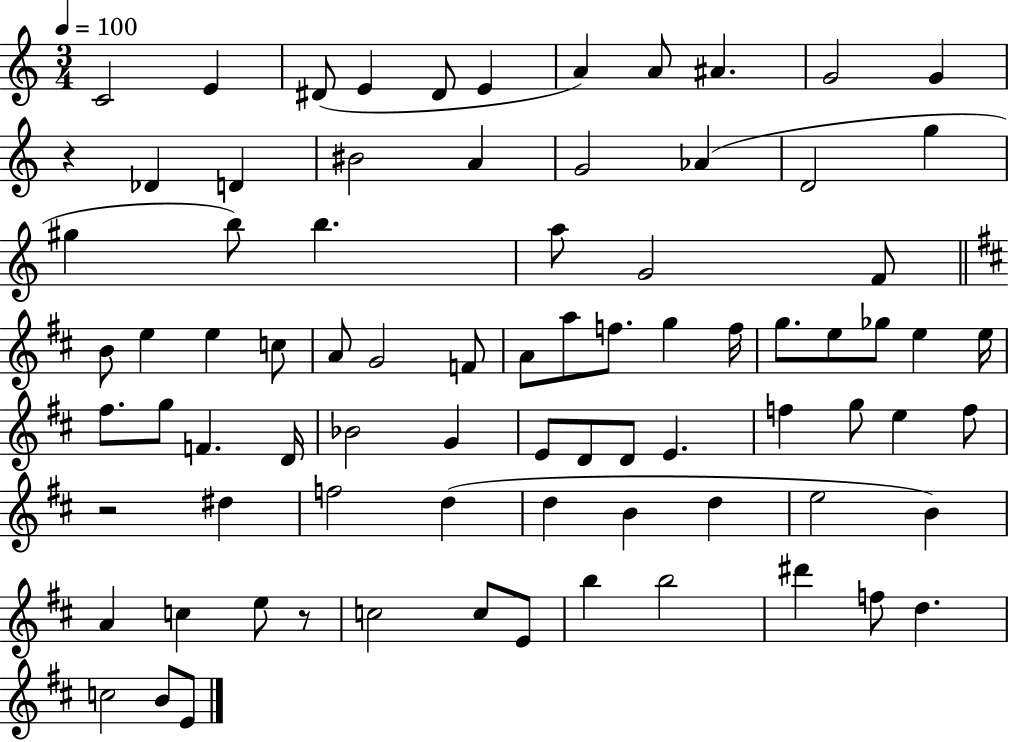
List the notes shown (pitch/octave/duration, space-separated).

C4/h E4/q D#4/e E4/q D#4/e E4/q A4/q A4/e A#4/q. G4/h G4/q R/q Db4/q D4/q B#4/h A4/q G4/h Ab4/q D4/h G5/q G#5/q B5/e B5/q. A5/e G4/h F4/e B4/e E5/q E5/q C5/e A4/e G4/h F4/e A4/e A5/e F5/e. G5/q F5/s G5/e. E5/e Gb5/e E5/q E5/s F#5/e. G5/e F4/q. D4/s Bb4/h G4/q E4/e D4/e D4/e E4/q. F5/q G5/e E5/q F5/e R/h D#5/q F5/h D5/q D5/q B4/q D5/q E5/h B4/q A4/q C5/q E5/e R/e C5/h C5/e E4/e B5/q B5/h D#6/q F5/e D5/q. C5/h B4/e E4/e